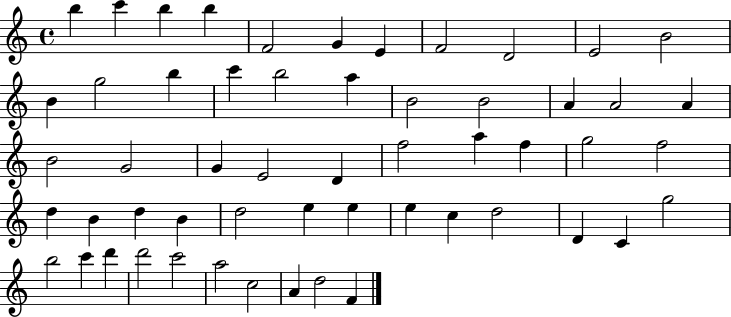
{
  \clef treble
  \time 4/4
  \defaultTimeSignature
  \key c \major
  b''4 c'''4 b''4 b''4 | f'2 g'4 e'4 | f'2 d'2 | e'2 b'2 | \break b'4 g''2 b''4 | c'''4 b''2 a''4 | b'2 b'2 | a'4 a'2 a'4 | \break b'2 g'2 | g'4 e'2 d'4 | f''2 a''4 f''4 | g''2 f''2 | \break d''4 b'4 d''4 b'4 | d''2 e''4 e''4 | e''4 c''4 d''2 | d'4 c'4 g''2 | \break b''2 c'''4 d'''4 | d'''2 c'''2 | a''2 c''2 | a'4 d''2 f'4 | \break \bar "|."
}